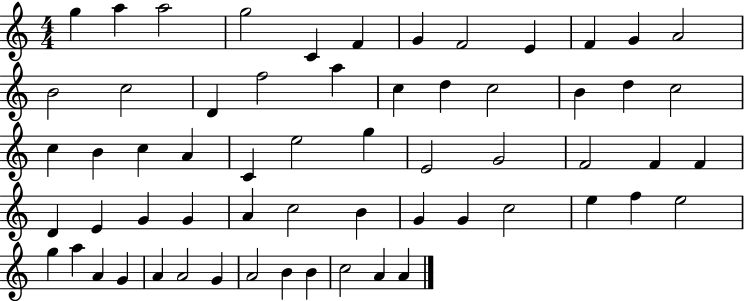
G5/q A5/q A5/h G5/h C4/q F4/q G4/q F4/h E4/q F4/q G4/q A4/h B4/h C5/h D4/q F5/h A5/q C5/q D5/q C5/h B4/q D5/q C5/h C5/q B4/q C5/q A4/q C4/q E5/h G5/q E4/h G4/h F4/h F4/q F4/q D4/q E4/q G4/q G4/q A4/q C5/h B4/q G4/q G4/q C5/h E5/q F5/q E5/h G5/q A5/q A4/q G4/q A4/q A4/h G4/q A4/h B4/q B4/q C5/h A4/q A4/q